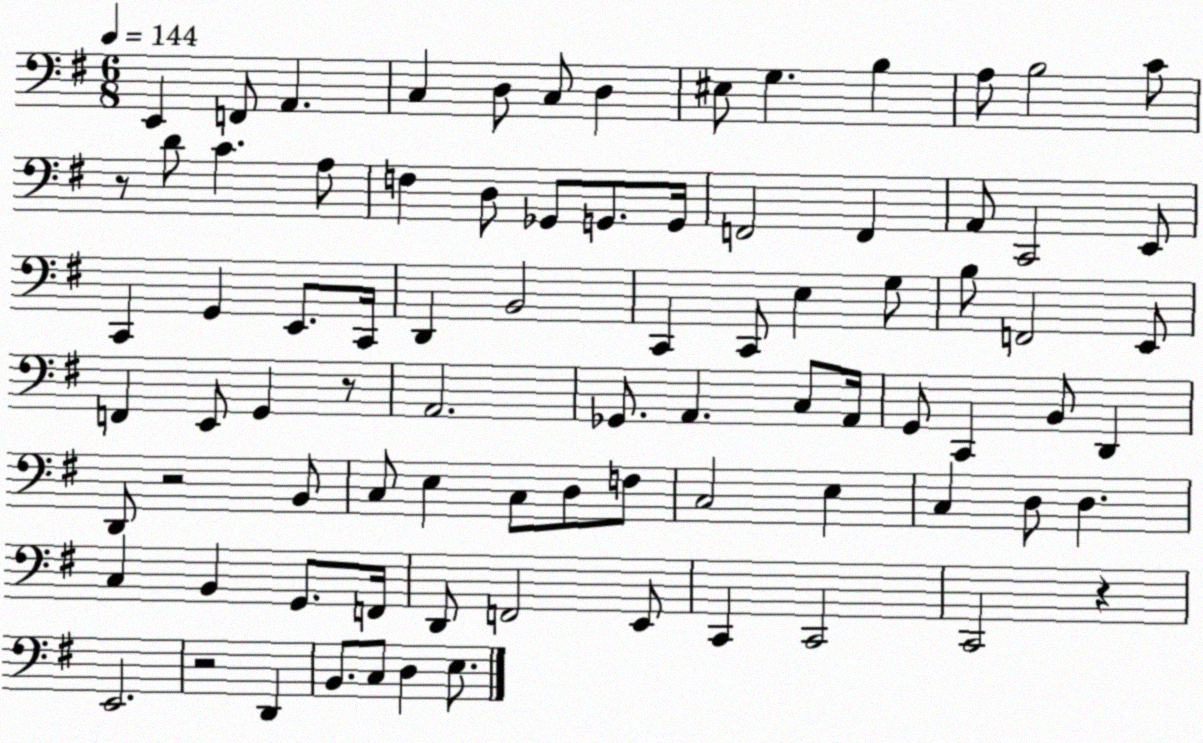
X:1
T:
M:6/8
L:1/8
Q:1/4=144
K:G clef=bass
E,,2 =F,, A,,3 | C,2 D, C, D,2 | ^E, G,3 B,2 | A, B,4 C |
z D C3 A, | =F,2 D, _G,, =G,,3/2 =G,,/2 | =F,,4 =F,,2 | A,, C,,4 E,, |
C,,2 G,,2 E,,3/2 C,,/2 | D,,2 B,,4 | C,,2 C,, E,2 G, | B, =F,,4 E,, |
=F,,2 E,, G,,2 z | A,,6 | _G,,3/2 A,,3 C, A,,/2 | G,, C,,2 B,, D,,2 |
D,, z4 B,, | C, E,2 C, D, =F, | C,4 E,2 | C,2 D, D,3 |
C,2 B,,2 G,,3/2 =F,,/2 | D,, =F,,4 E,, | C,,2 C,,4 | C,,4 z2 |
E,,6 | z4 D,,2 | B,,3/2 C, D,2 E,3/2 |]